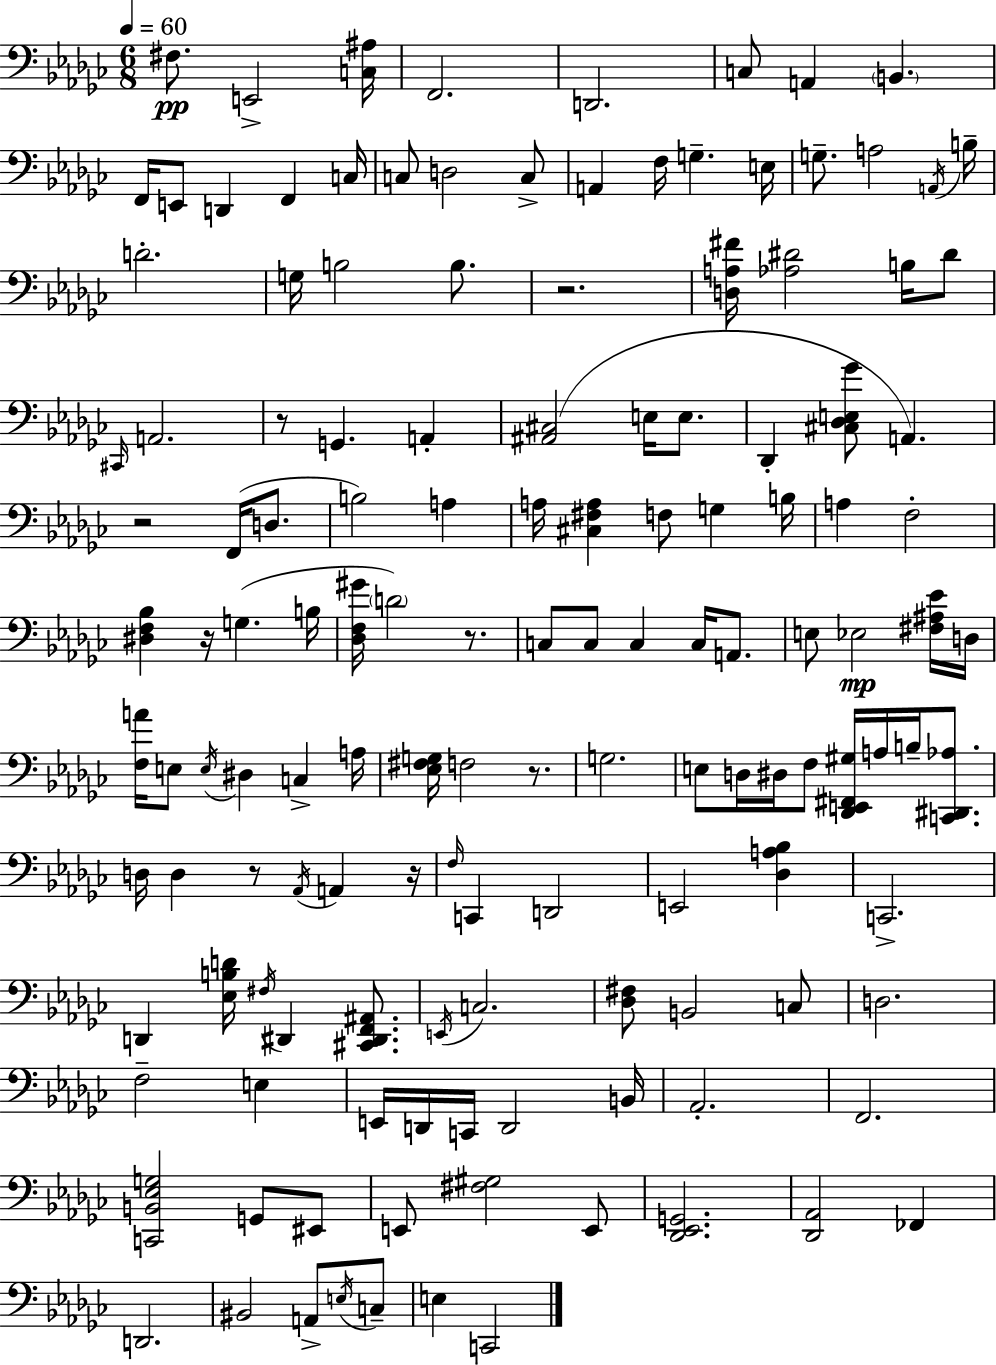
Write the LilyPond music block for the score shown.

{
  \clef bass
  \numericTimeSignature
  \time 6/8
  \key ees \minor
  \tempo 4 = 60
  fis8.\pp e,2-> <c ais>16 | f,2. | d,2. | c8 a,4 \parenthesize b,4. | \break f,16 e,8 d,4 f,4 c16 | c8 d2 c8-> | a,4 f16 g4.-- e16 | g8.-- a2 \acciaccatura { a,16 } b16-- | \break d'2.-. | g16 b2 b8. | r2. | <d a fis'>16 <aes dis'>2 b16 dis'8 | \break \grace { cis,16 } a,2. | r8 g,4. a,4-. | <ais, cis>2( e16 e8. | des,4-. <cis des e ges'>8 a,4.) | \break r2 f,16( d8. | b2) a4 | a16 <cis fis a>4 f8 g4 b16 | a4 f2-. | \break <dis f bes>4 r16 g4.( b16 | <des f gis'>16 \parenthesize d'2) r8. | c8 c8 c4 c16 a,8. | e8 ees2\mp <fis ais ees'>16 d16 | \break <f a'>16 e8 \acciaccatura { e16 } dis4 c4-> a16 | <ees fis g>16 f2 r8. | g2. | e8 d16 dis16 f8 <des, e, fis, gis>16 a16 b16-- <c, dis, aes>8. | \break d16 d4 r8 \acciaccatura { aes,16 } a,4 r16 | \grace { f16 } c,4 d,2 | e,2 <des a bes>4 | c,2.-> | \break d,4 <ees b d'>16 \acciaccatura { fis16 } dis,4 <cis, dis, f, ais,>8. | \acciaccatura { e,16 } c2. | <des fis>8 b,2 c8 | d2. | \break f2-- e4 | e,16 d,16 c,16 d,2 b,16 | aes,2.-. | f,2. | \break <c, b, ees g>2 g,8 eis,8 | e,8 <fis gis>2 e,8 | <des, ees, g,>2. | <des, aes,>2 fes,4 | \break d,2. | bis,2 a,8-> \acciaccatura { e16 } c8-- | e4 c,2 | \bar "|."
}